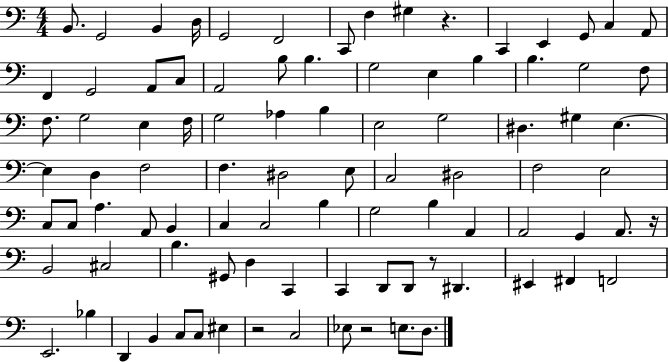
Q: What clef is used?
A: bass